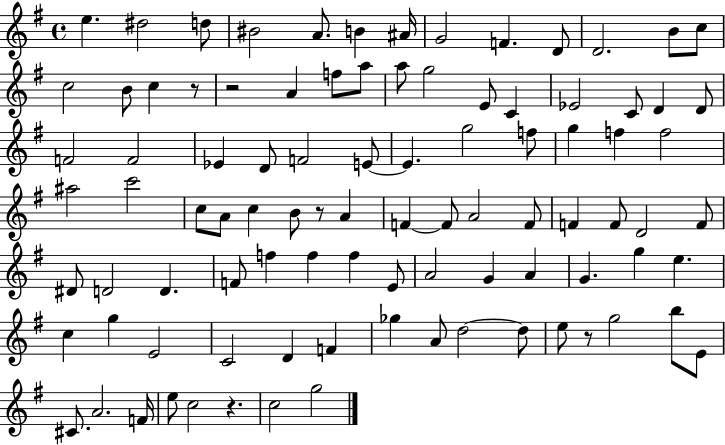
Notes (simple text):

E5/q. D#5/h D5/e B#4/h A4/e. B4/q A#4/s G4/h F4/q. D4/e D4/h. B4/e C5/e C5/h B4/e C5/q R/e R/h A4/q F5/e A5/e A5/e G5/h E4/e C4/q Eb4/h C4/e D4/q D4/e F4/h F4/h Eb4/q D4/e F4/h E4/e E4/q. G5/h F5/e G5/q F5/q F5/h A#5/h C6/h C5/e A4/e C5/q B4/e R/e A4/q F4/q F4/e A4/h F4/e F4/q F4/e D4/h F4/e D#4/e D4/h D4/q. F4/e F5/q F5/q F5/q E4/e A4/h G4/q A4/q G4/q. G5/q E5/q. C5/q G5/q E4/h C4/h D4/q F4/q Gb5/q A4/e D5/h D5/e E5/e R/e G5/h B5/e E4/e C#4/e. A4/h. F4/s E5/e C5/h R/q. C5/h G5/h